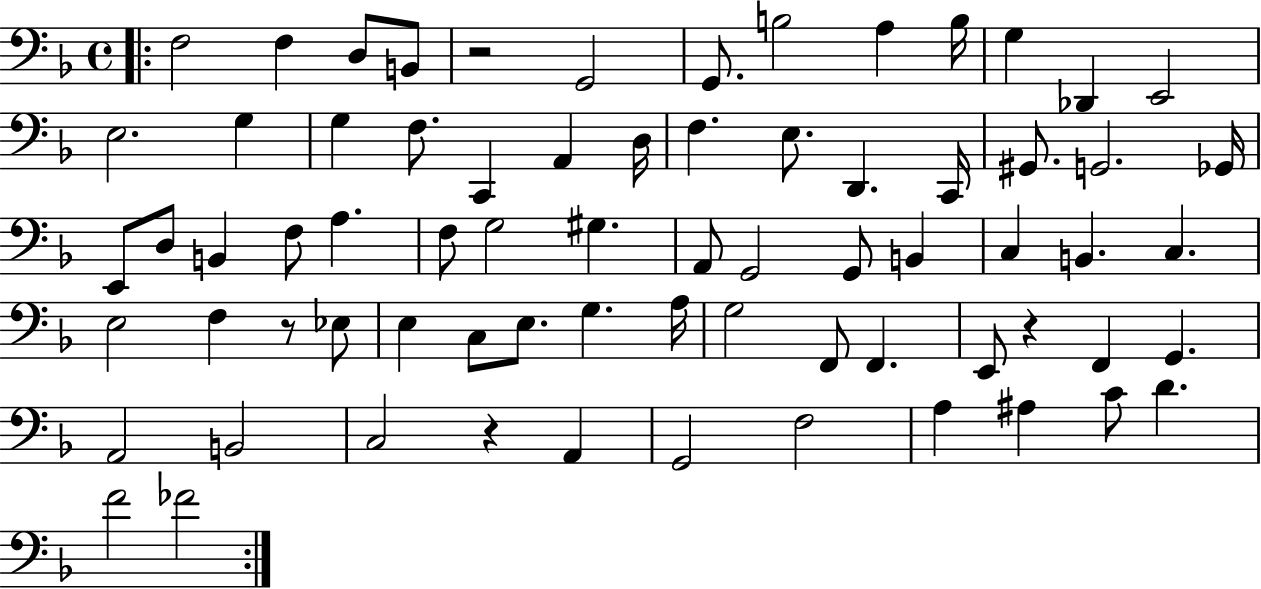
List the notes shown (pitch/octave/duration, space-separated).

F3/h F3/q D3/e B2/e R/h G2/h G2/e. B3/h A3/q B3/s G3/q Db2/q E2/h E3/h. G3/q G3/q F3/e. C2/q A2/q D3/s F3/q. E3/e. D2/q. C2/s G#2/e. G2/h. Gb2/s E2/e D3/e B2/q F3/e A3/q. F3/e G3/h G#3/q. A2/e G2/h G2/e B2/q C3/q B2/q. C3/q. E3/h F3/q R/e Eb3/e E3/q C3/e E3/e. G3/q. A3/s G3/h F2/e F2/q. E2/e R/q F2/q G2/q. A2/h B2/h C3/h R/q A2/q G2/h F3/h A3/q A#3/q C4/e D4/q. F4/h Fb4/h